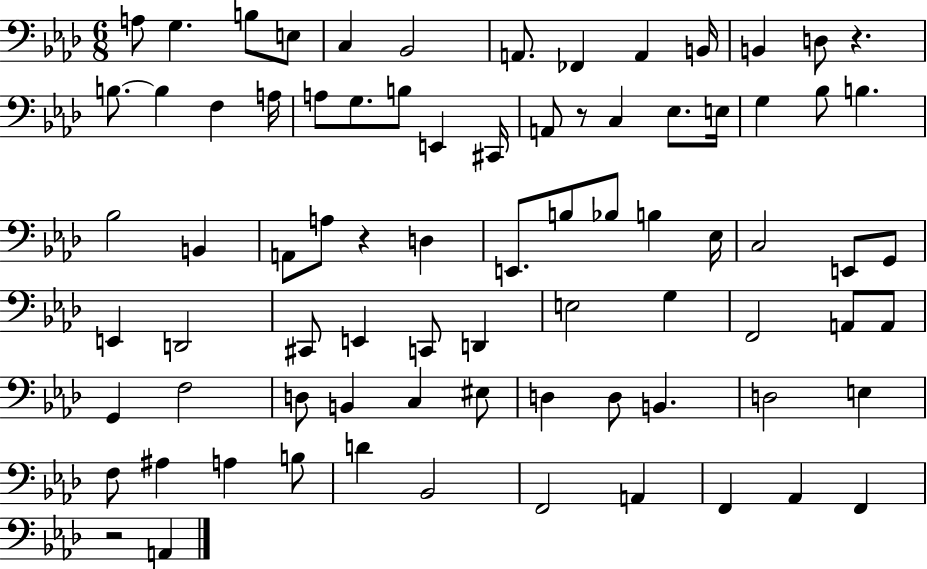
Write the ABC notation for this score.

X:1
T:
M:6/8
L:1/8
K:Ab clef=bass
=A, G,3 =B, =E, | C,2 B,,4 | =A,,3/2 _F,,2 =A,,2 =B,,/2 | =B,,2 =D, z3 |
=B,3/2- =B,2 F,2 =A,/2 | =A, G,3/2 =B, =E,,2 ^C,,/2 | =A,, z C,2 E,3/2 =E,/2 | G,2 B, =B,3 |
B,4 =B,,2 | =A,, =A, z2 =D,2 | =E,,3/2 =B, _B, =B,2 _E,/2 | C,4 =E,, G,, |
=E,,2 =D,,4 | ^C,, =E,,2 =C,, =D,,2 | =E,4 G,2 | F,,4 =A,, =A,, |
G,,2 F,4 | =D, =B,,2 C,2 ^E, | =D,2 =D, =B,,3 | =D,4 =E,2 |
F, ^A,2 =A,2 =B, | =D2 B,,4 | F,,4 =A,,2 | F,,2 A,,2 F,,2 |
z4 =A,,2 |]